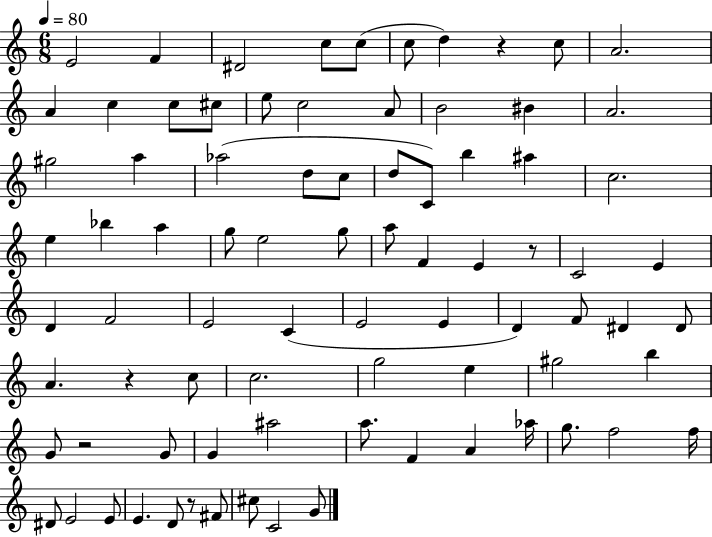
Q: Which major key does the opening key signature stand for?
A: C major